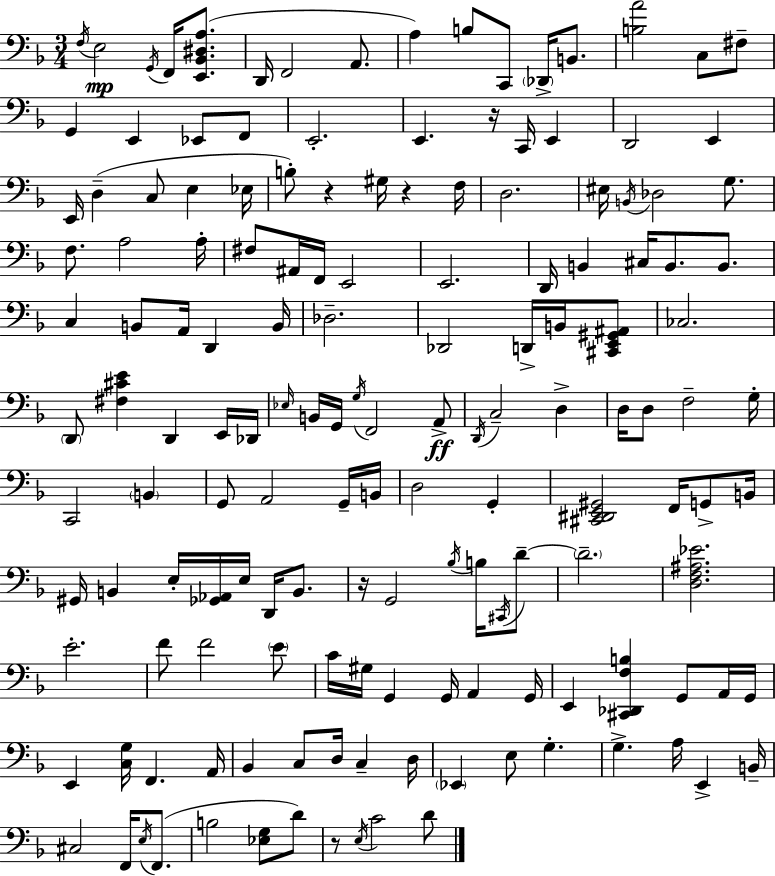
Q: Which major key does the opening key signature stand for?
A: F major